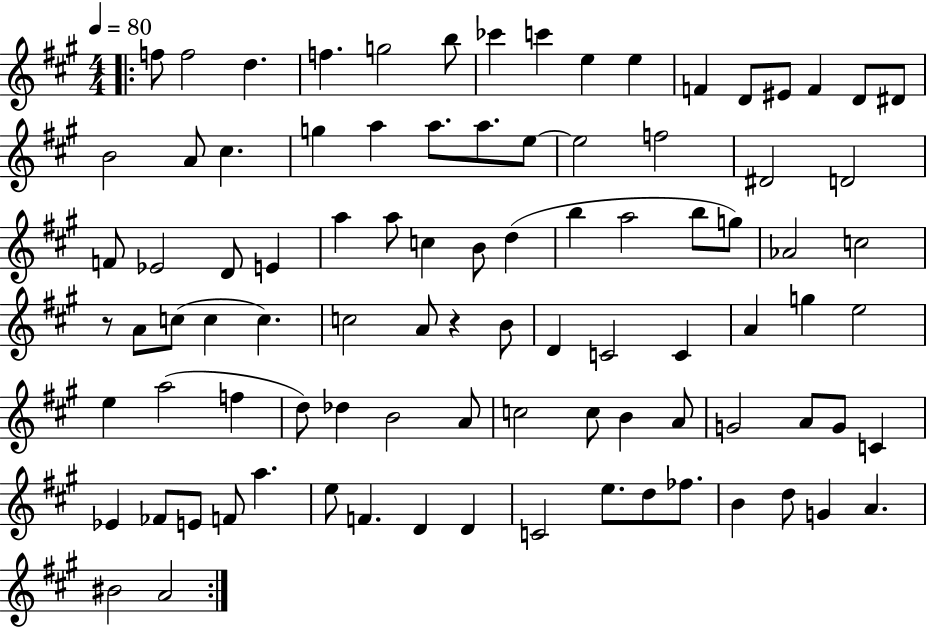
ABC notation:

X:1
T:
M:4/4
L:1/8
Q:1/4=80
K:A
|: =f =f4 d3 | =f3 =g4 b | _c'2 =c'2 e2 e2 | =F2 D ^E =F2 D ^D |
B4 A c3 | =g2 a2 a3/2 a3/2 e- | e4 =f4 | ^D4 =D4 |
=F _E4 D =E2 | a2 a =c2 B (d2 | b2 a4 b =g) | _A4 =c4 |
z A (=c =c2 =c3) | =c4 A z2 B | D2 =C4 =C2 | A2 =g2 e4 |
e2 (a4 =f2 | d) _d2 B4 A | =c4 =c B2 A | =G4 A =G =C2 |
_E2 _F =E =F a3 | e =F3 D2 D2 | =C4 e3/2 d _f3/2 | B2 d =G2 A3 |
^B4 A4 :|